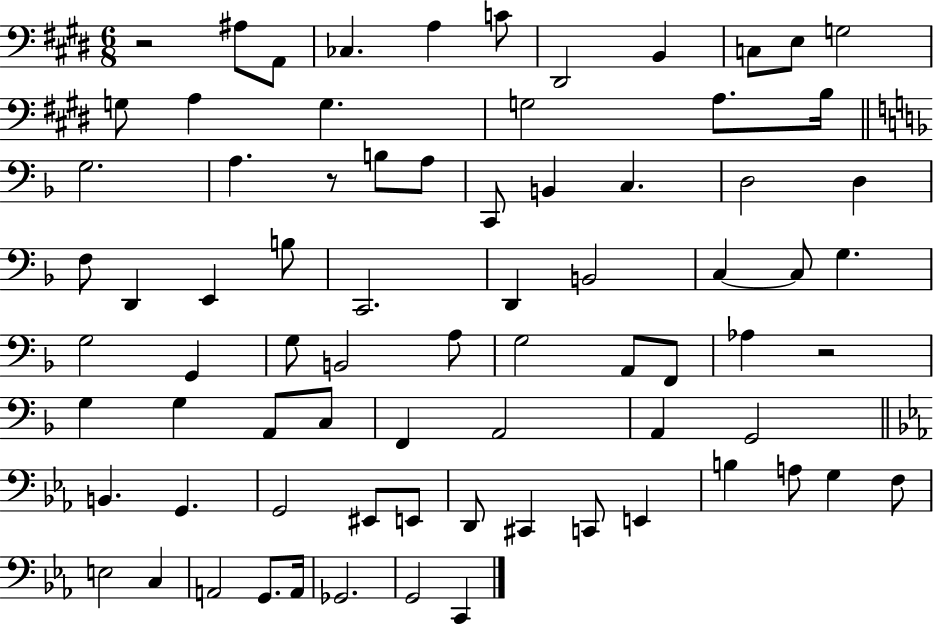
X:1
T:
M:6/8
L:1/8
K:E clef=bass
z4 ^A, =A,, | _C,3 A,2 =C | D,,4 B,,2 | =C, E, =G,4 |
=G, A,2 =G,3 | =G,4 A,3/2 B,/2 ||
K:F clef=bass
G,6 | A,3 z =B, A, | C,, =B,,2 C,3 | D,4 D,2 |
F, D,,2 E,,2 =B, | C,,6 | D,,2 =B,,4 | C,2- C, G,3 |
G,4 G,,2 | G, =B,,4 A, | G,4 A,, F,, | _A,2 z4 |
G,2 G,2 A,, C, | F,,2 A,,4 | A,,2 G,,4 ||
K:Cm clef=bass
=B,,3 G,,3 | G,,4 ^E,, =E,, | D,, ^C,,2 =C,, =E,,2 | =B,2 =A, G,2 F, |
=E,4 C,2 | =A,,4 G,,3/2 =A,,/2 | _G,,6 | G,,4 C,,2 |]